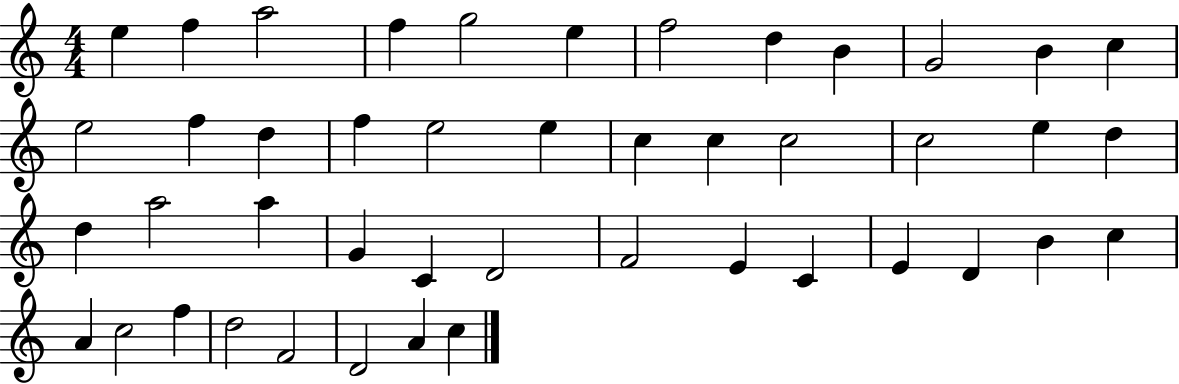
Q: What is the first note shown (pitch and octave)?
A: E5